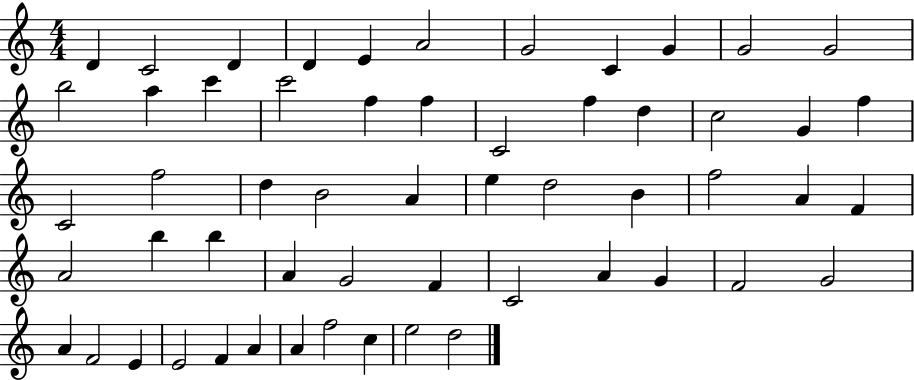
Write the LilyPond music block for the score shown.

{
  \clef treble
  \numericTimeSignature
  \time 4/4
  \key c \major
  d'4 c'2 d'4 | d'4 e'4 a'2 | g'2 c'4 g'4 | g'2 g'2 | \break b''2 a''4 c'''4 | c'''2 f''4 f''4 | c'2 f''4 d''4 | c''2 g'4 f''4 | \break c'2 f''2 | d''4 b'2 a'4 | e''4 d''2 b'4 | f''2 a'4 f'4 | \break a'2 b''4 b''4 | a'4 g'2 f'4 | c'2 a'4 g'4 | f'2 g'2 | \break a'4 f'2 e'4 | e'2 f'4 a'4 | a'4 f''2 c''4 | e''2 d''2 | \break \bar "|."
}